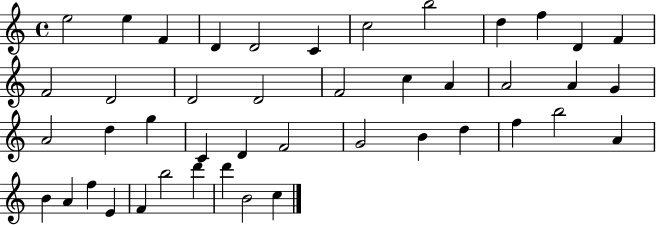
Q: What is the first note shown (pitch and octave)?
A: E5